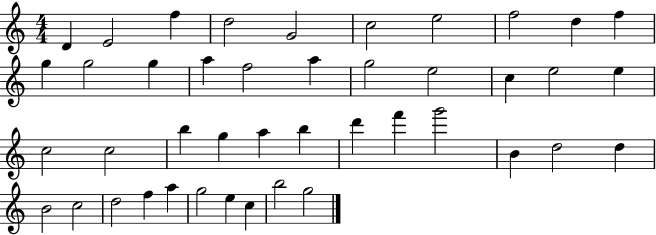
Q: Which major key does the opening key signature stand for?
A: C major